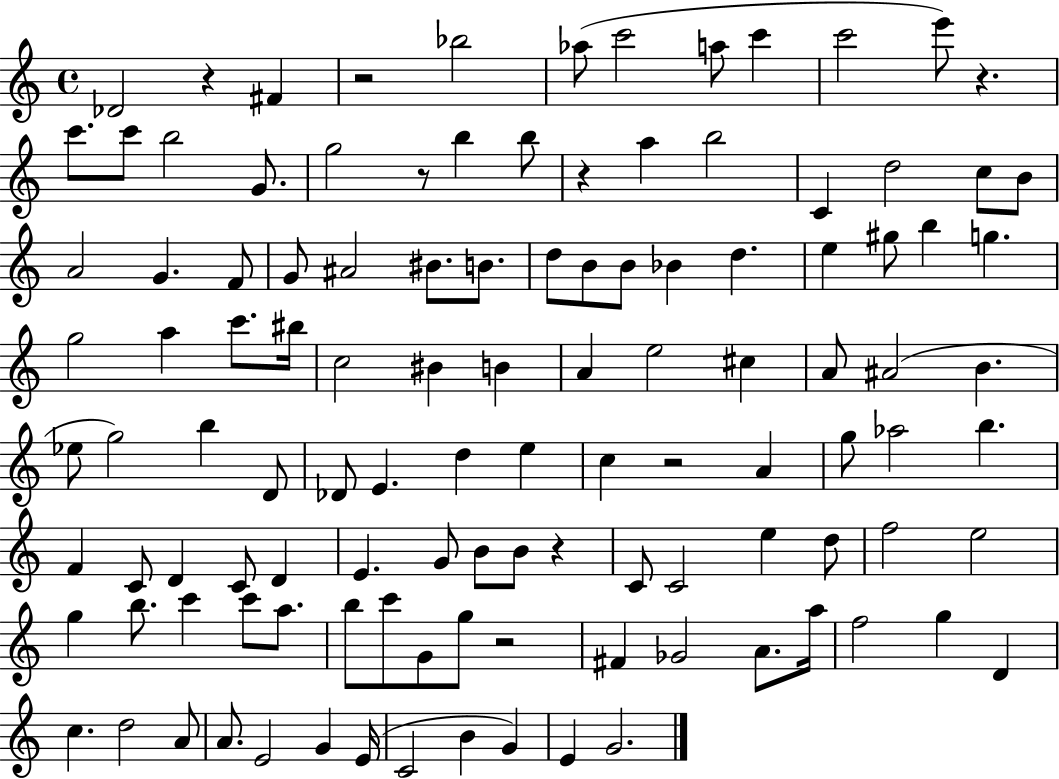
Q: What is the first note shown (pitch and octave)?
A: Db4